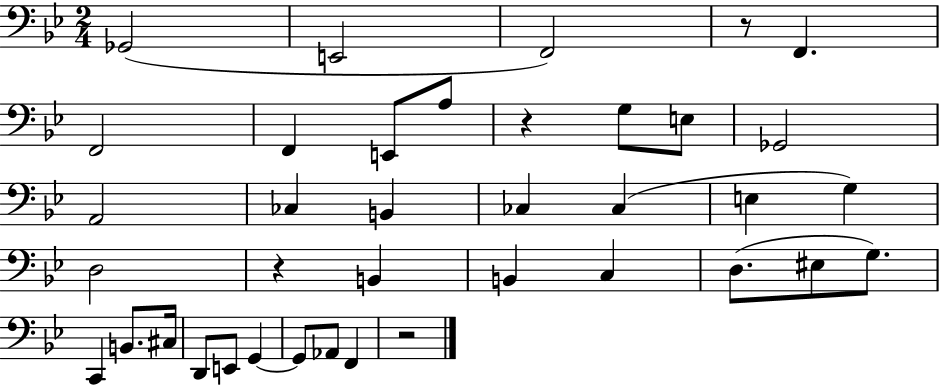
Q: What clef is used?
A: bass